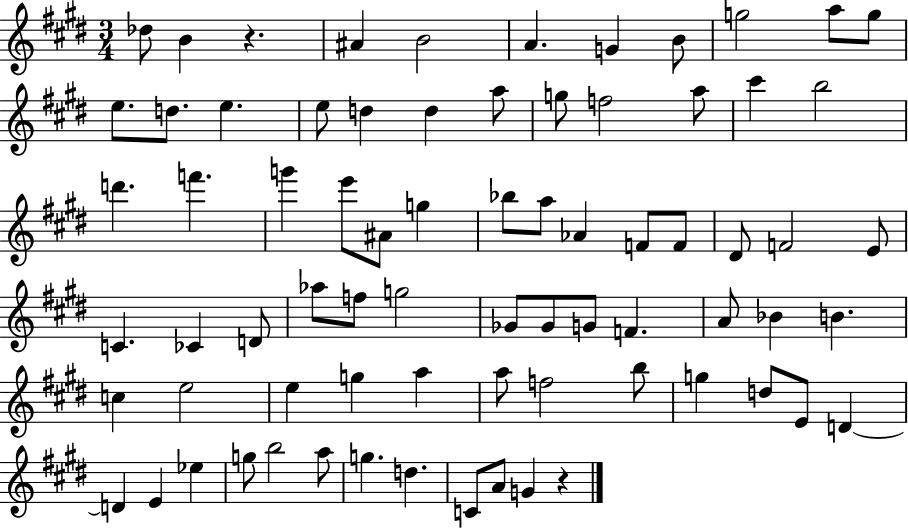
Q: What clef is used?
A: treble